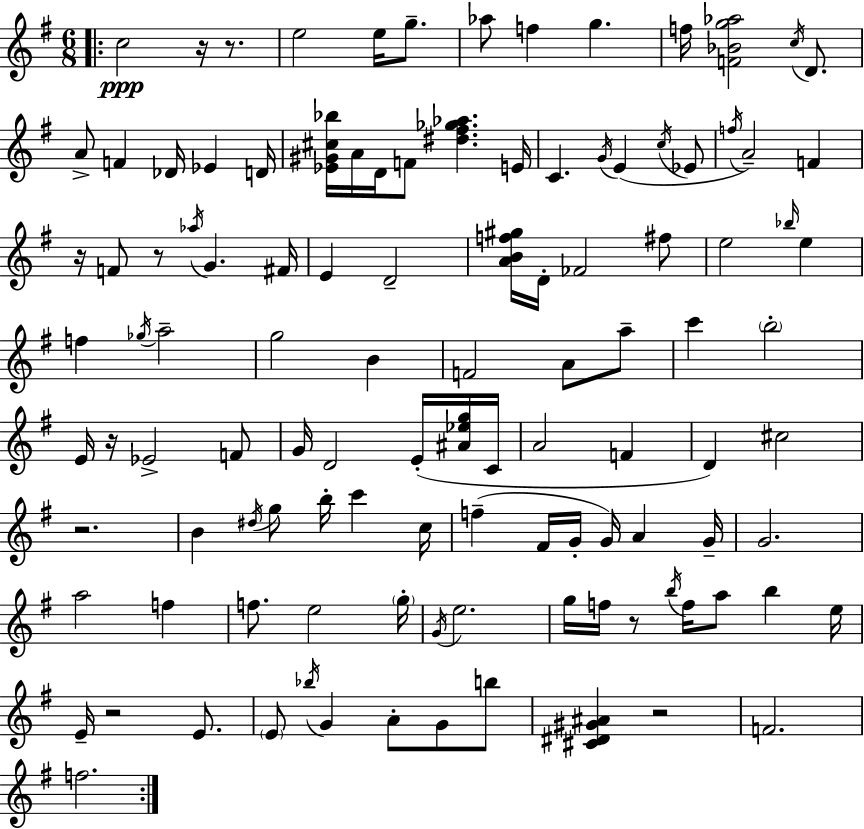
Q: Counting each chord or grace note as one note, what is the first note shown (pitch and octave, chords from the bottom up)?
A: C5